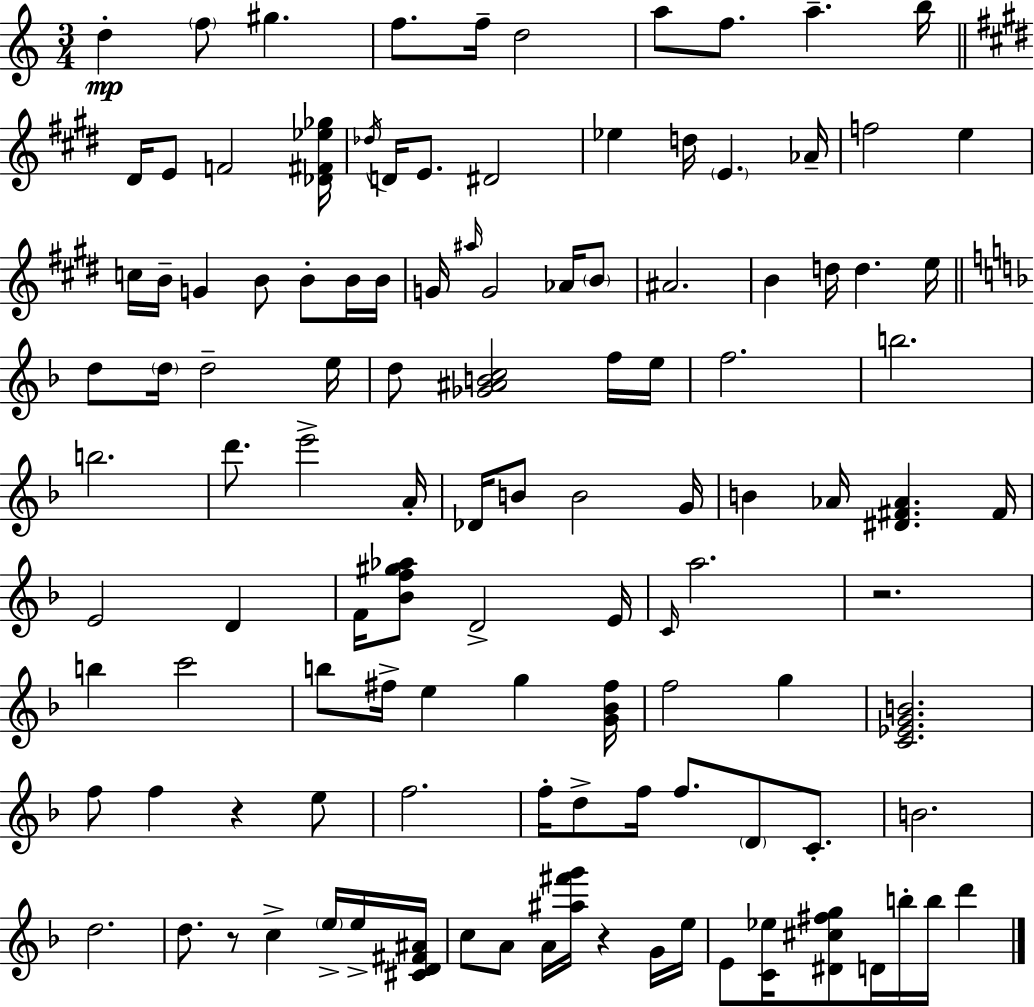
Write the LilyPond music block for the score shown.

{
  \clef treble
  \numericTimeSignature
  \time 3/4
  \key c \major
  d''4-.\mp \parenthesize f''8 gis''4. | f''8. f''16-- d''2 | a''8 f''8. a''4.-- b''16 | \bar "||" \break \key e \major dis'16 e'8 f'2 <des' fis' ees'' ges''>16 | \acciaccatura { des''16 } d'16 e'8. dis'2 | ees''4 d''16 \parenthesize e'4. aes'16-- | f''2 e''4 | \break c''16 b'16-- g'4 b'8 b'8-. b'16 b'16 | g'16 \grace { ais''16 } g'2 aes'16 \parenthesize b'8 | ais'2. | b'4 d''16 d''4. e''16 | \break \bar "||" \break \key f \major d''8 \parenthesize d''16 d''2-- e''16 | d''8 <ges' ais' b' c''>2 f''16 e''16 | f''2. | b''2. | \break b''2. | d'''8. e'''2-> a'16-. | des'16 b'8 b'2 g'16 | b'4 aes'16 <dis' fis' aes'>4. fis'16 | \break e'2 d'4 | f'16 <bes' f'' gis'' aes''>8 d'2-> e'16 | \grace { c'16 } a''2. | r2. | \break b''4 c'''2 | b''8 fis''16-> e''4 g''4 <g' bes' fis''>16 | f''2 g''4 | <c' ees' g' b'>2. | \break f''8 f''4 r4 e''8 | f''2. | f''16-. d''8-> f''16 f''8. \parenthesize d'8 c'8.-. | b'2. | \break d''2. | d''8. r8 c''4-> \parenthesize e''16-> e''16-> <cis' d' fis' ais'>16 | c''8 a'8 a'16 <ais'' fis''' g'''>16 r4 g'16 e''16 | e'8 <c' ees''>16 <dis' cis'' fis'' g''>8 d'16 b''16-. b''16 d'''4 | \break \bar "|."
}